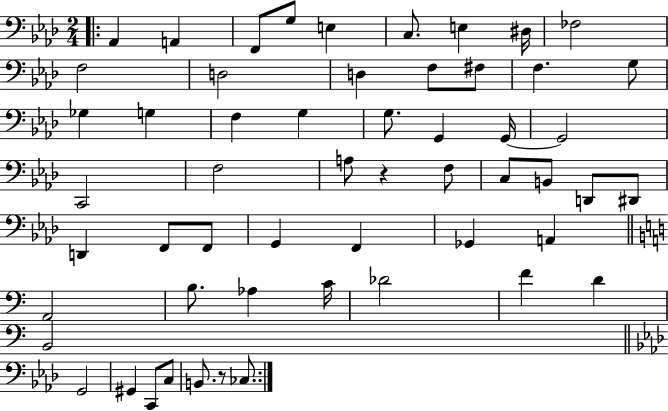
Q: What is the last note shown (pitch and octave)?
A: Cb3